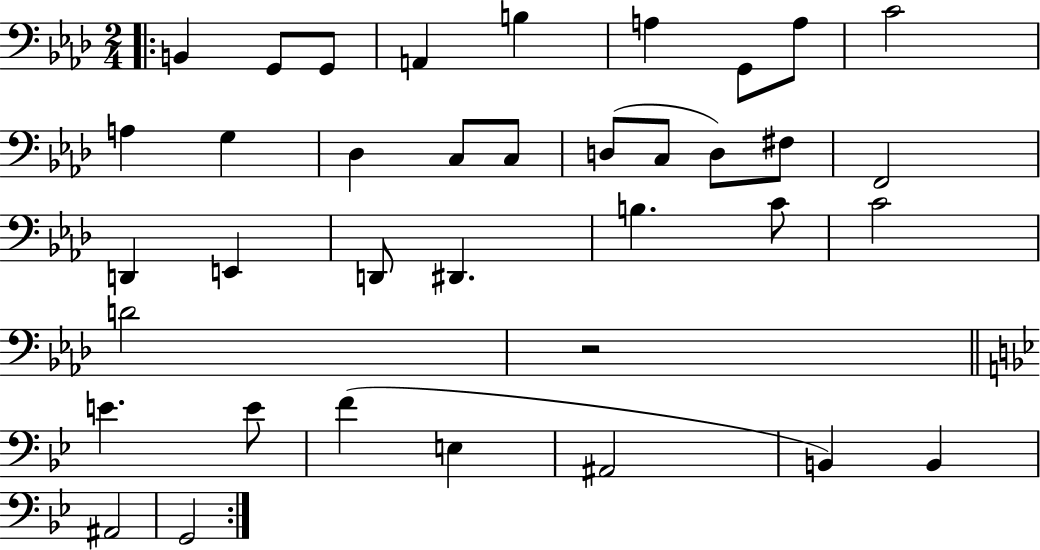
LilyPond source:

{
  \clef bass
  \numericTimeSignature
  \time 2/4
  \key aes \major
  \repeat volta 2 { \bar ".|:" b,4 g,8 g,8 | a,4 b4 | a4 g,8 a8 | c'2 | \break a4 g4 | des4 c8 c8 | d8( c8 d8) fis8 | f,2 | \break d,4 e,4 | d,8 dis,4. | b4. c'8 | c'2 | \break d'2 | r2 | \bar "||" \break \key bes \major e'4. e'8 | f'4( e4 | ais,2 | b,4) b,4 | \break ais,2 | g,2 | }
}